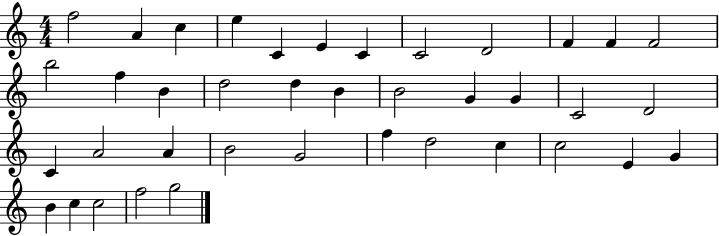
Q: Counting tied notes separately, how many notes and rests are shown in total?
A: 39